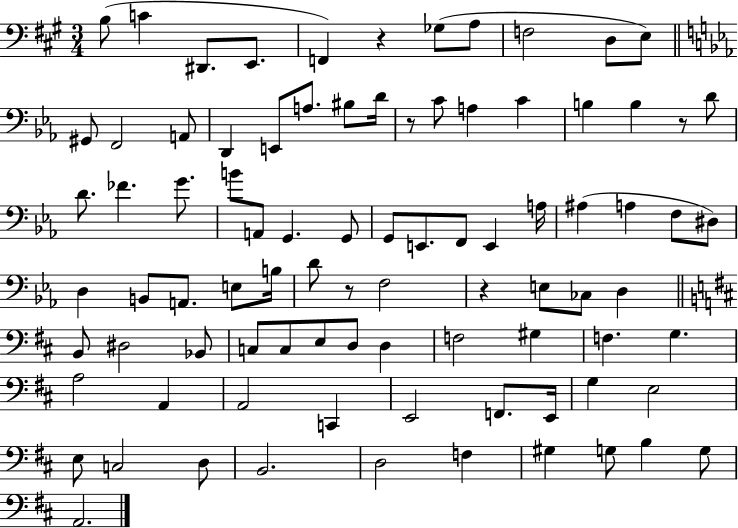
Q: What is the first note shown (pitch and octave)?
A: B3